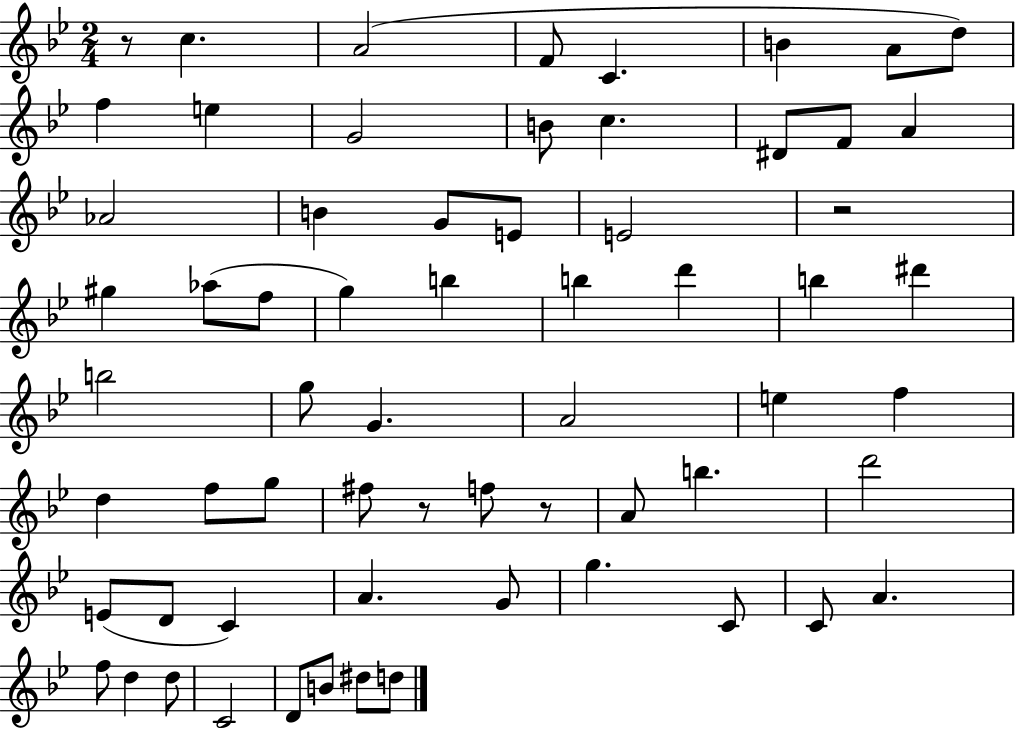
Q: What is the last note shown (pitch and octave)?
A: D5